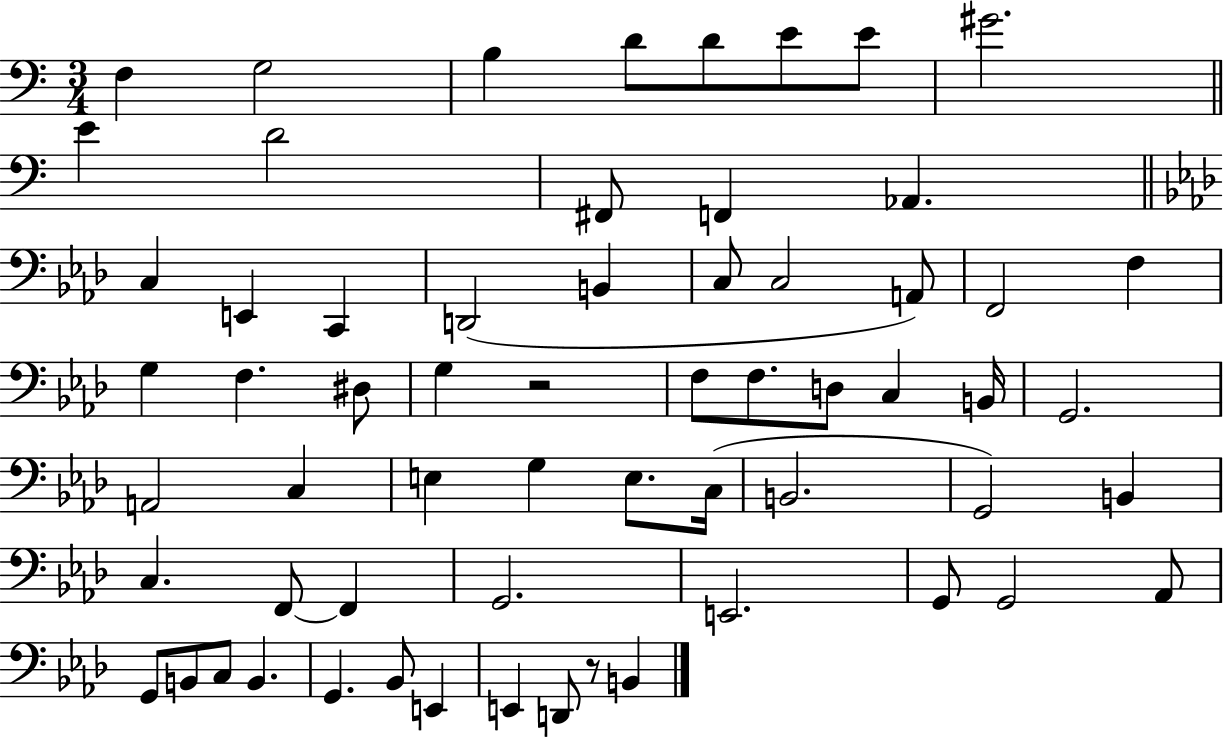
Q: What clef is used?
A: bass